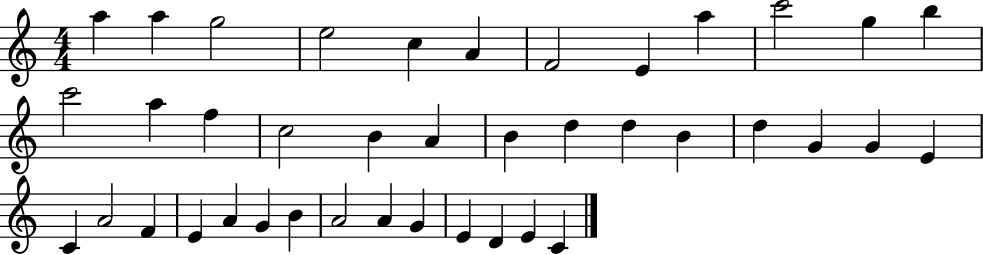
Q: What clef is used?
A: treble